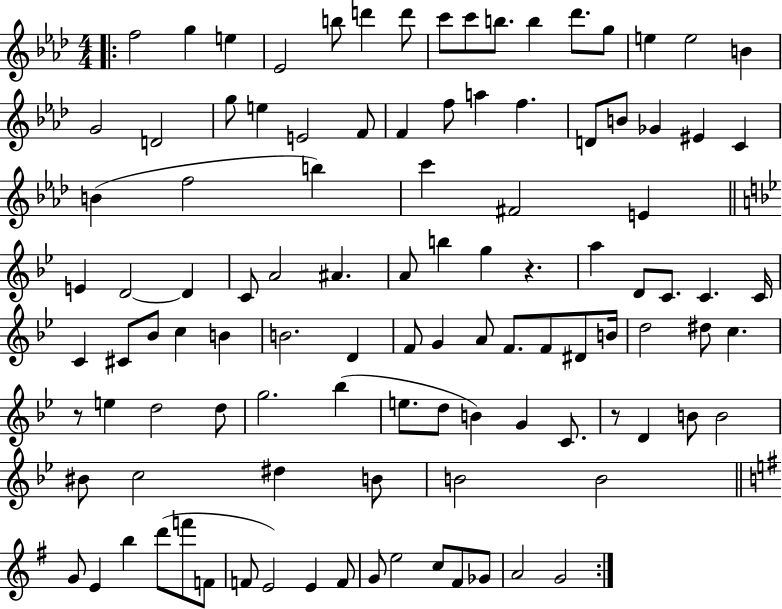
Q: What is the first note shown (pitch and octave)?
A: F5